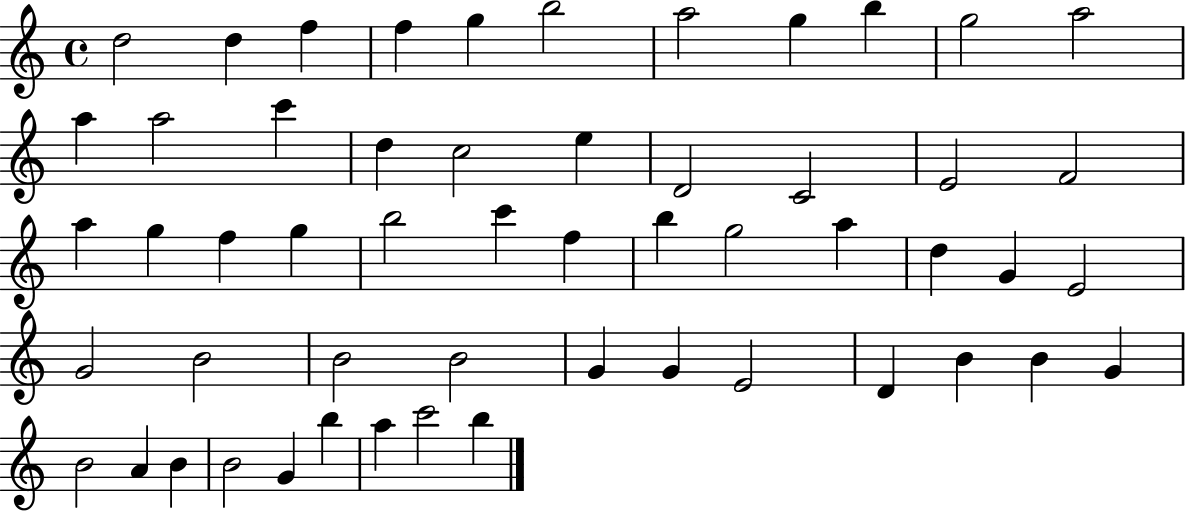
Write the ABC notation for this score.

X:1
T:
M:C
L:1/8
K:C
d4 d2 f2 | f2 g2 b4 | a4 g2 b2 | g4 a4 |
a2 a4 c'2 | d2 c4 e2 | D4 C4 | E4 F4 |
a2 g2 f2 g2 | b4 c'2 f2 | b2 g4 a2 | d2 G2 E4 |
G4 B4 | B4 B4 | G2 G2 E4 | D2 B2 B2 G2 |
B4 A2 B2 | B4 G2 b2 | a2 c'4 b2 |]